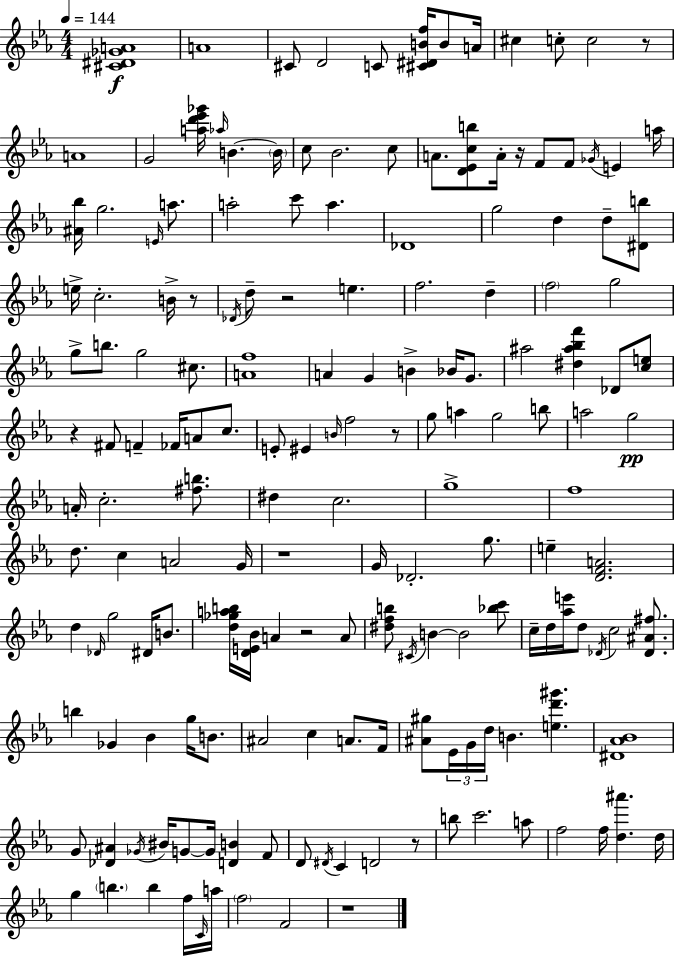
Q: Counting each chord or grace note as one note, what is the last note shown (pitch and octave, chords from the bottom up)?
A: F4